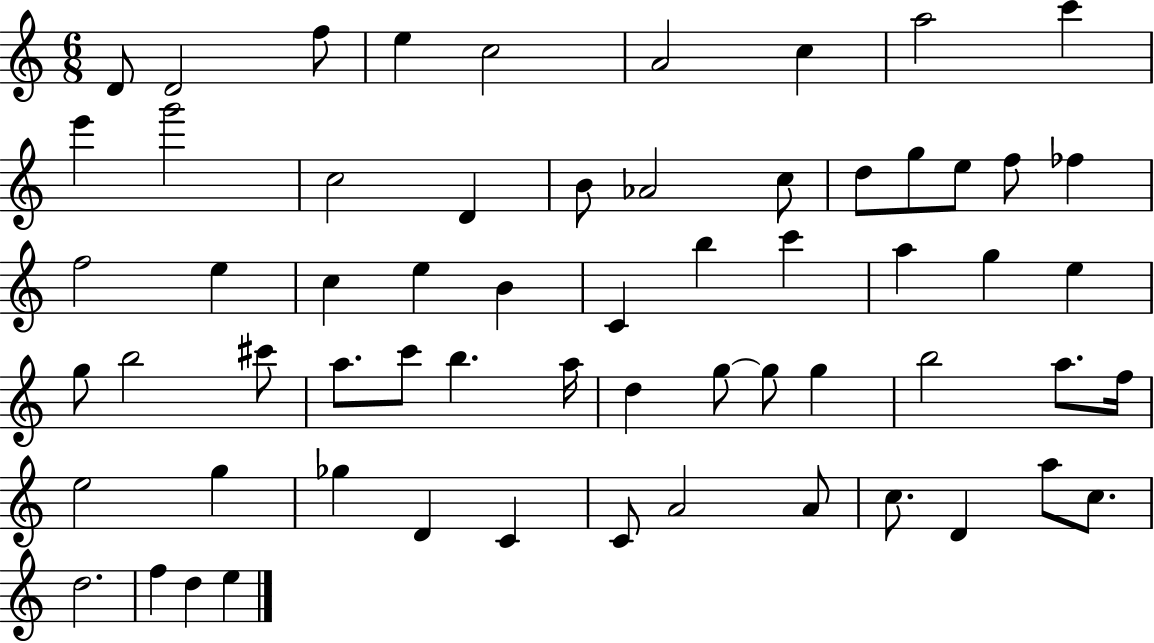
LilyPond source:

{
  \clef treble
  \numericTimeSignature
  \time 6/8
  \key c \major
  d'8 d'2 f''8 | e''4 c''2 | a'2 c''4 | a''2 c'''4 | \break e'''4 g'''2 | c''2 d'4 | b'8 aes'2 c''8 | d''8 g''8 e''8 f''8 fes''4 | \break f''2 e''4 | c''4 e''4 b'4 | c'4 b''4 c'''4 | a''4 g''4 e''4 | \break g''8 b''2 cis'''8 | a''8. c'''8 b''4. a''16 | d''4 g''8~ g''8 g''4 | b''2 a''8. f''16 | \break e''2 g''4 | ges''4 d'4 c'4 | c'8 a'2 a'8 | c''8. d'4 a''8 c''8. | \break d''2. | f''4 d''4 e''4 | \bar "|."
}